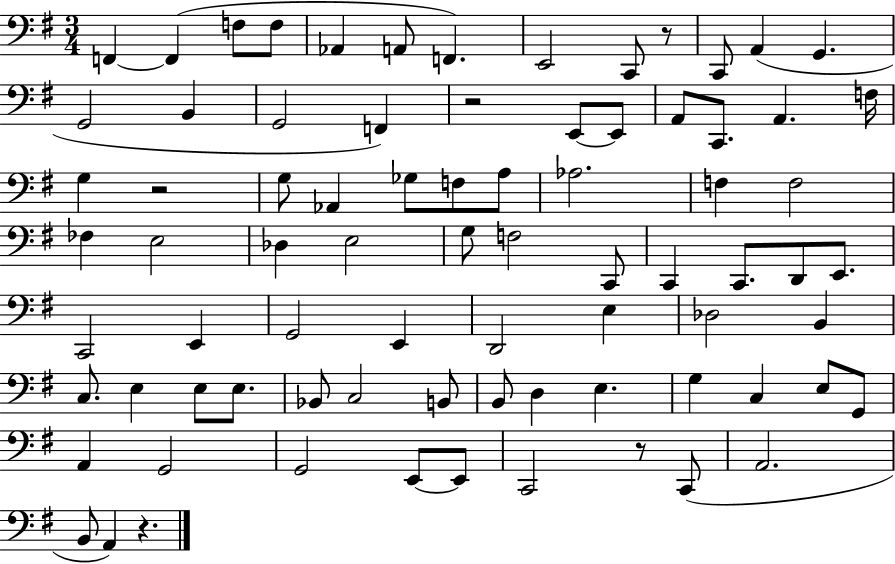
F2/q F2/q F3/e F3/e Ab2/q A2/e F2/q. E2/h C2/e R/e C2/e A2/q G2/q. G2/h B2/q G2/h F2/q R/h E2/e E2/e A2/e C2/e. A2/q. F3/s G3/q R/h G3/e Ab2/q Gb3/e F3/e A3/e Ab3/h. F3/q F3/h Fb3/q E3/h Db3/q E3/h G3/e F3/h C2/e C2/q C2/e. D2/e E2/e. C2/h E2/q G2/h E2/q D2/h E3/q Db3/h B2/q C3/e. E3/q E3/e E3/e. Bb2/e C3/h B2/e B2/e D3/q E3/q. G3/q C3/q E3/e G2/e A2/q G2/h G2/h E2/e E2/e C2/h R/e C2/e A2/h. B2/e A2/q R/q.